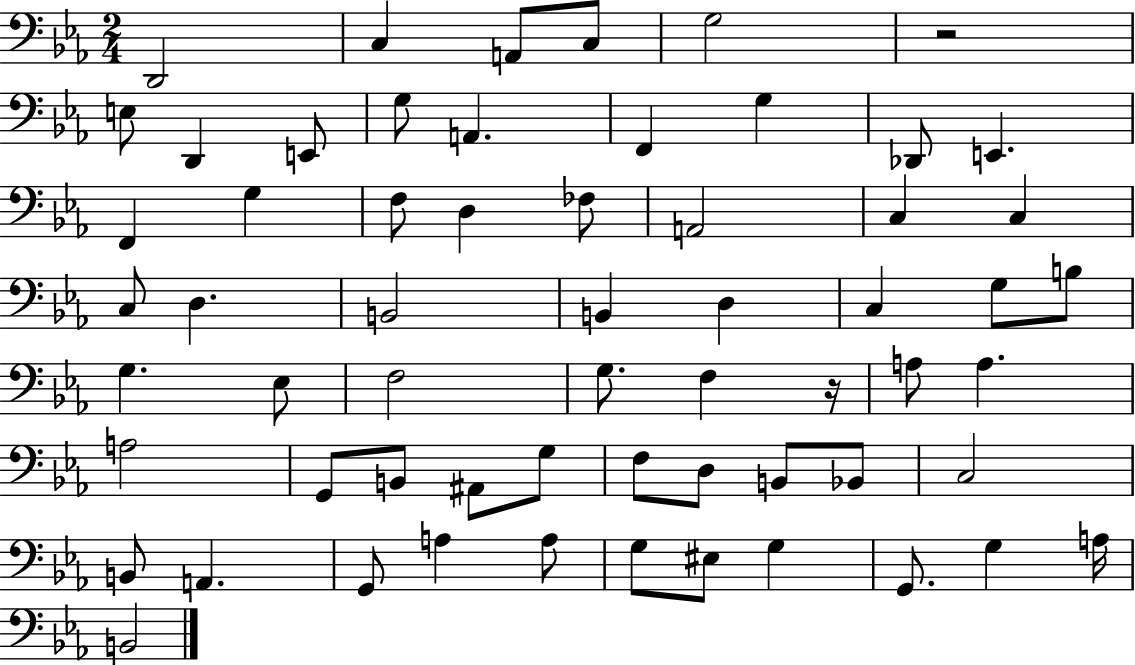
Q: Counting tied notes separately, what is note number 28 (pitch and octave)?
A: C3